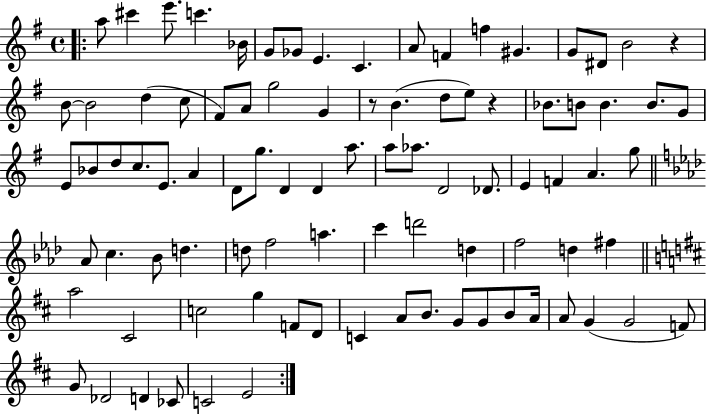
X:1
T:
M:C
L:1/8
K:G
|: a ^c'2 e'3/2 =c'3 _B/2 | G _G E3 C3 | A =F2 =f2 ^G3 | G ^D B4 z2 |
B- B4 (d2 c | F) A g4 G2 | z (B3 d e) z2 | _B3/2 =B =B3 =B3/2 G |
E _B d c3/2 E3/2 A2 | D g3/2 D2 D2 a3/2 | a _a3/2 D4 _D3/2 | E2 =F2 A3 g ||
K:Ab
A c3 B =d3 | =d f4 =a3 | c'2 =d'4 =d2 | f4 =d2 ^f2 ||
K:D
a4 C4 | =c4 g2 =F D | =C2 A B3/2 G G B A/2 | A (G2 G4 =F) |
G _D4 =D2 _C | =C4 E4 :|